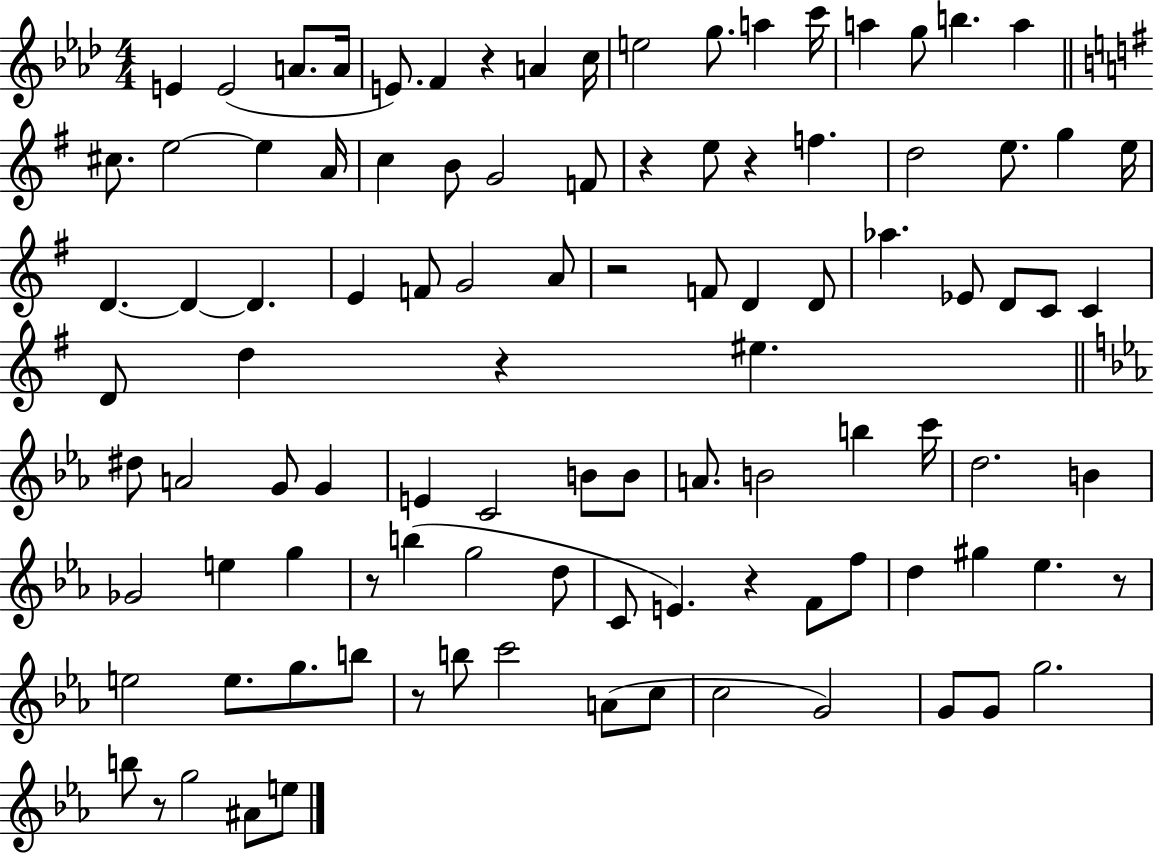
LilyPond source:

{
  \clef treble
  \numericTimeSignature
  \time 4/4
  \key aes \major
  e'4 e'2( a'8. a'16 | e'8.) f'4 r4 a'4 c''16 | e''2 g''8. a''4 c'''16 | a''4 g''8 b''4. a''4 | \break \bar "||" \break \key g \major cis''8. e''2~ e''4 a'16 | c''4 b'8 g'2 f'8 | r4 e''8 r4 f''4. | d''2 e''8. g''4 e''16 | \break d'4.~ d'4~ d'4. | e'4 f'8 g'2 a'8 | r2 f'8 d'4 d'8 | aes''4. ees'8 d'8 c'8 c'4 | \break d'8 d''4 r4 eis''4. | \bar "||" \break \key ees \major dis''8 a'2 g'8 g'4 | e'4 c'2 b'8 b'8 | a'8. b'2 b''4 c'''16 | d''2. b'4 | \break ges'2 e''4 g''4 | r8 b''4( g''2 d''8 | c'8 e'4.) r4 f'8 f''8 | d''4 gis''4 ees''4. r8 | \break e''2 e''8. g''8. b''8 | r8 b''8 c'''2 a'8( c''8 | c''2 g'2) | g'8 g'8 g''2. | \break b''8 r8 g''2 ais'8 e''8 | \bar "|."
}